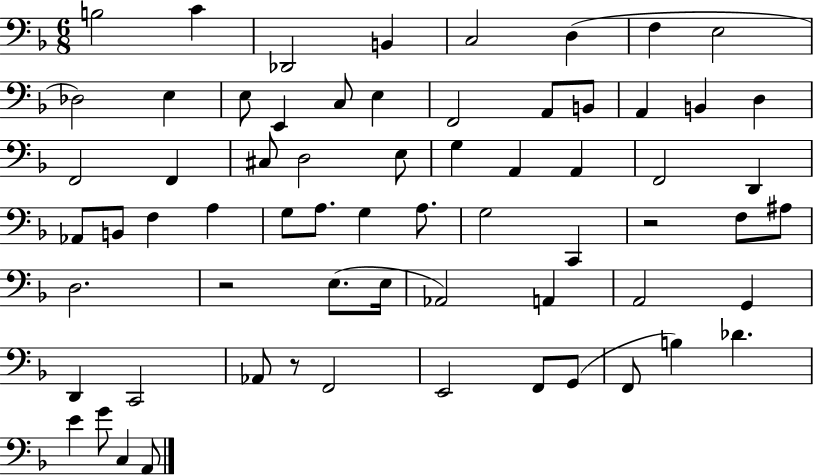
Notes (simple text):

B3/h C4/q Db2/h B2/q C3/h D3/q F3/q E3/h Db3/h E3/q E3/e E2/q C3/e E3/q F2/h A2/e B2/e A2/q B2/q D3/q F2/h F2/q C#3/e D3/h E3/e G3/q A2/q A2/q F2/h D2/q Ab2/e B2/e F3/q A3/q G3/e A3/e. G3/q A3/e. G3/h C2/q R/h F3/e A#3/e D3/h. R/h E3/e. E3/s Ab2/h A2/q A2/h G2/q D2/q C2/h Ab2/e R/e F2/h E2/h F2/e G2/e F2/e B3/q Db4/q. E4/q G4/e C3/q A2/e